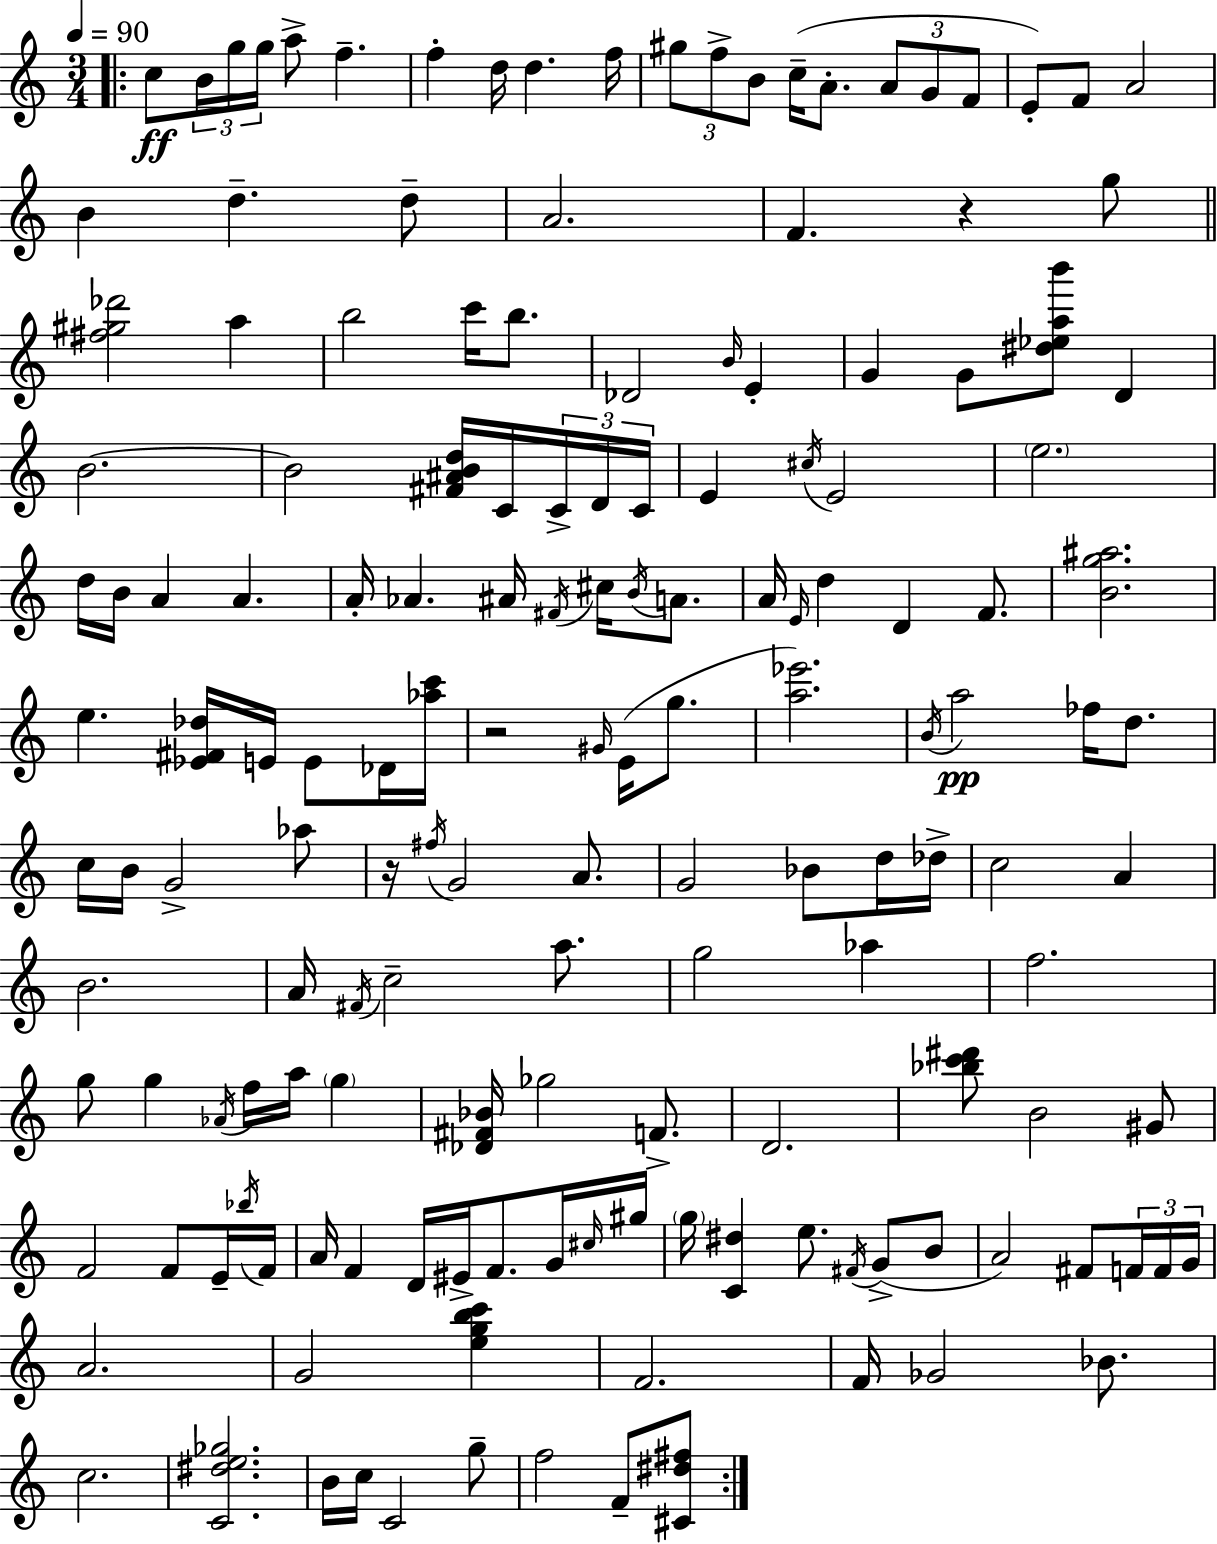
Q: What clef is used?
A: treble